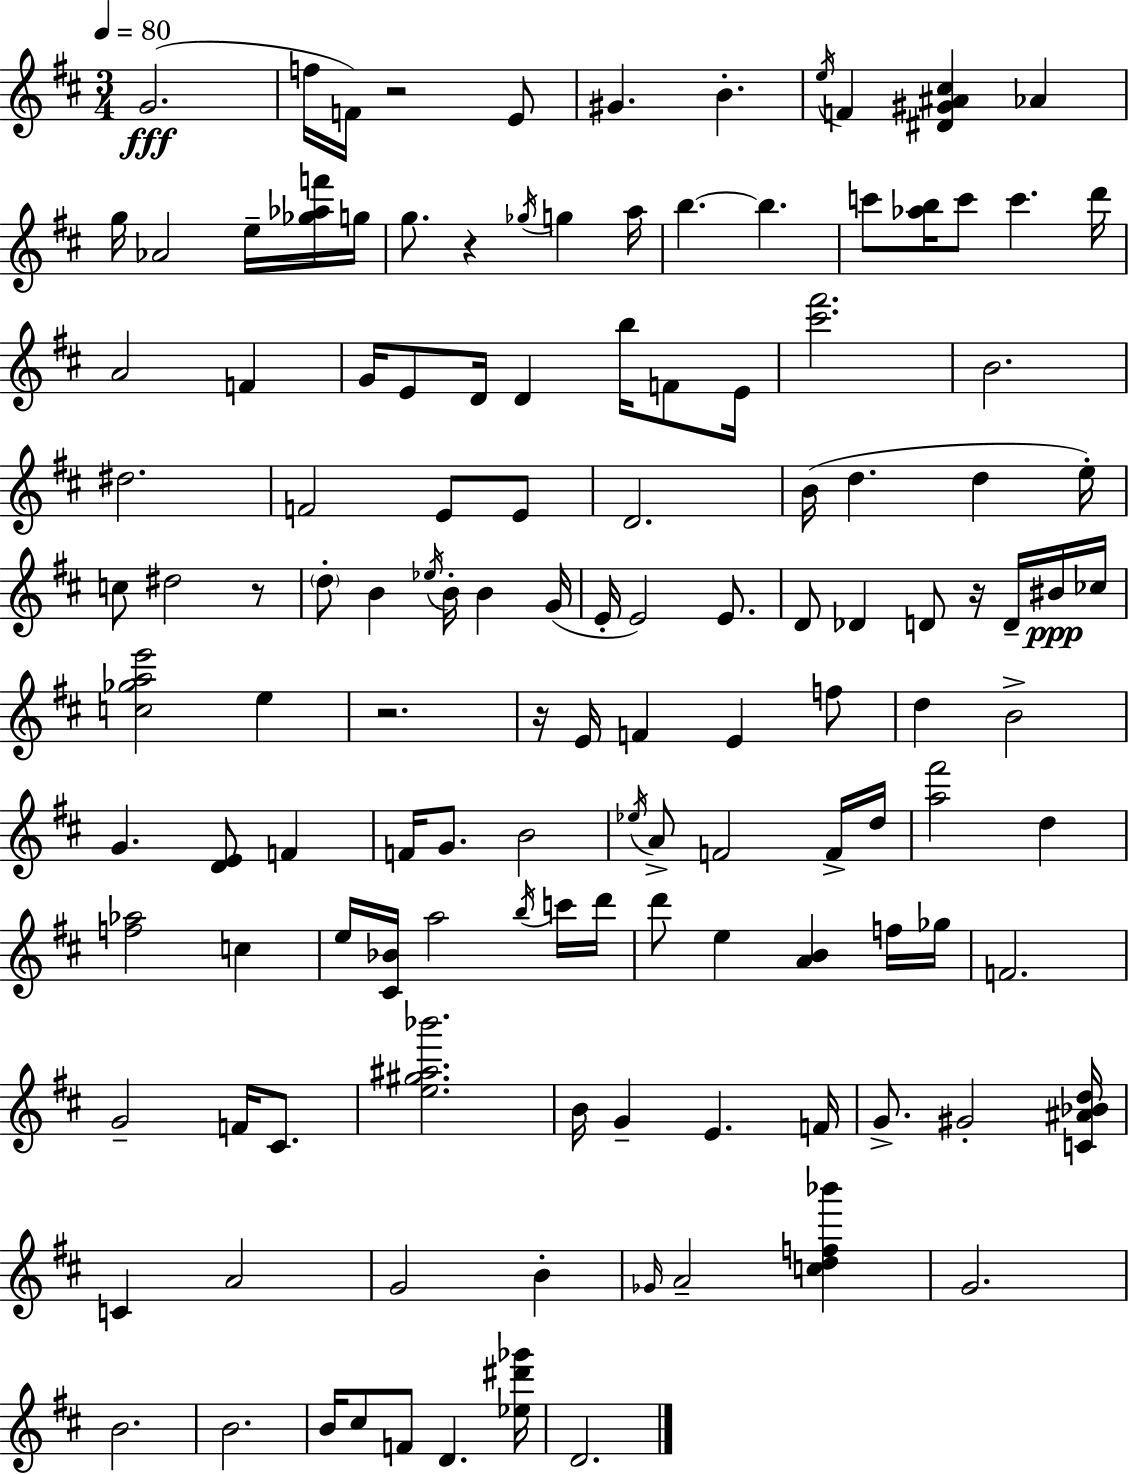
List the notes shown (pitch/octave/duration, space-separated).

G4/h. F5/s F4/s R/h E4/e G#4/q. B4/q. {E5/s} F4/q [D#4,G#4,A#4,C#5]/q Ab4/q G5/s Ab4/h E5/s [Gb5,Ab5,F6]/s G5/s G5/e. R/q {Gb5/s} G5/q A5/s B5/q. B5/q. C6/e [Ab5,B5]/s C6/e C6/q. D6/s A4/h F4/q G4/s E4/e D4/s D4/q B5/s F4/e E4/s [C#6,F#6]/h. B4/h. D#5/h. F4/h E4/e E4/e D4/h. B4/s D5/q. D5/q E5/s C5/e D#5/h R/e D5/e B4/q {Eb5/s} B4/s B4/q G4/s E4/s E4/h E4/e. D4/e Db4/q D4/e R/s D4/s B#4/s Cb5/s [C5,Gb5,A5,E6]/h E5/q R/h. R/s E4/s F4/q E4/q F5/e D5/q B4/h G4/q. [D4,E4]/e F4/q F4/s G4/e. B4/h {Eb5/s} A4/e F4/h F4/s D5/s [A5,F#6]/h D5/q [F5,Ab5]/h C5/q E5/s [C#4,Bb4]/s A5/h {B5/s} C6/s D6/s D6/e E5/q [A4,B4]/q F5/s Gb5/s F4/h. G4/h F4/s C#4/e. [E5,G#5,A#5,Bb6]/h. B4/s G4/q E4/q. F4/s G4/e. G#4/h [C4,A#4,Bb4,D5]/s C4/q A4/h G4/h B4/q {Gb4/s} A4/h [C5,D5,F5,Bb6]/q G4/h. B4/h. B4/h. B4/s C#5/e F4/e D4/q. [Eb5,D#6,Gb6]/s D4/h.